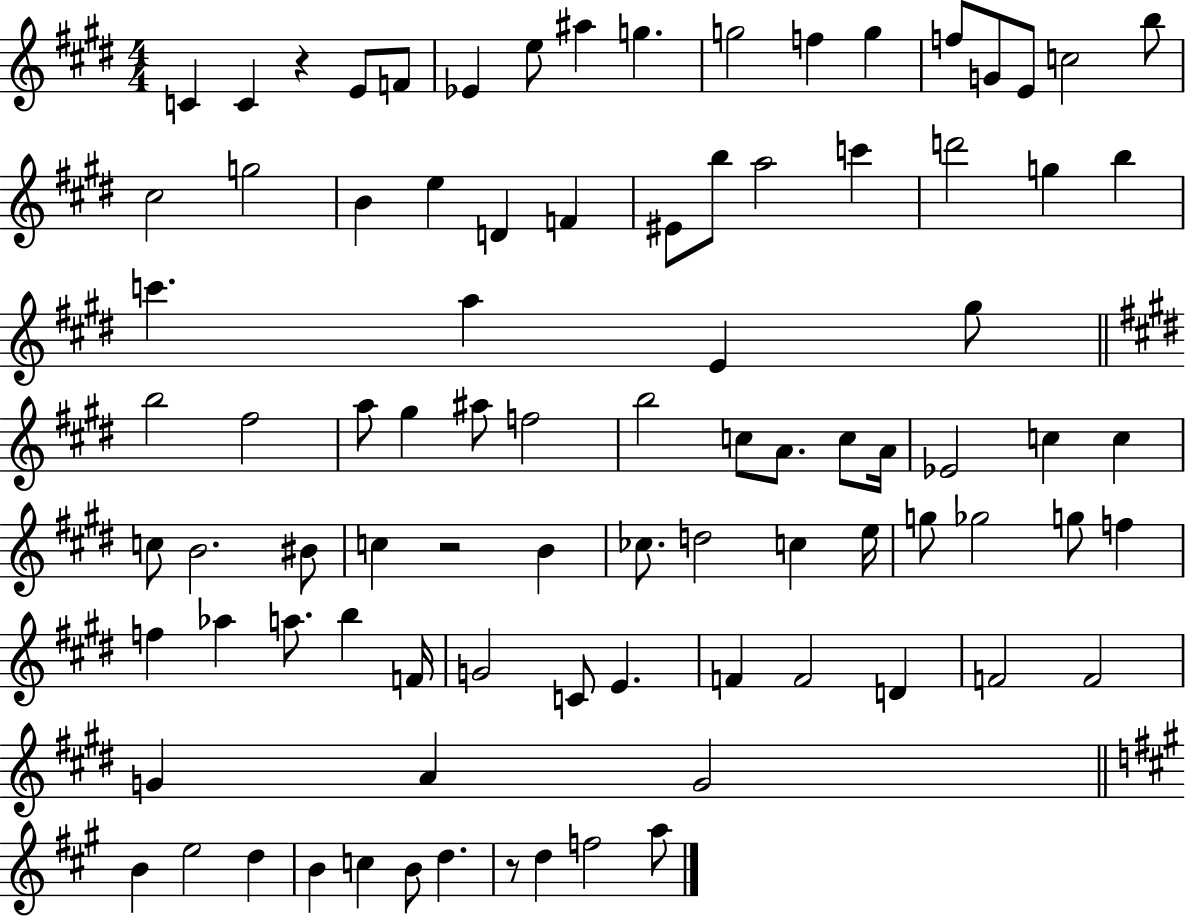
X:1
T:
M:4/4
L:1/8
K:E
=C2 =C2 z2 E =F | _E2 =e ^a2 =g3 | =g4 =f2 =g2 | =f =G E =c4 b |
c4 =g4 | B2 e2 =D2 =F2 | ^E b a4 =c'2 | =d'4 =g2 b2 |
=c'3 a2 E2 g ||
K:E
b4 f4 | a g2 ^a =f4 | b4 =c A3/2 =c A/2 | _E4 =c2 =c2 |
=c B6 ^B | =c2 z4 B2 | _c3/2 =d4 =c2 e/2 | =g _g4 =g =f2 |
=f2 _a2 =a3/2 b2 =F/2 | =G4 =C E3 | =F2 =F4 =D2 | =F4 =F4 |
=G2 A2 =G4 ||
K:A
B2 e4 d2 | B2 =c2 B d3 | z d2 =f4 a |]